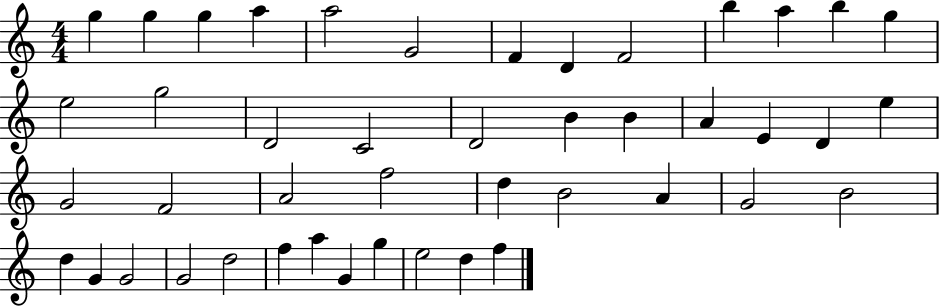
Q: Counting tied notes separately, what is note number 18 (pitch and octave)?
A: D4